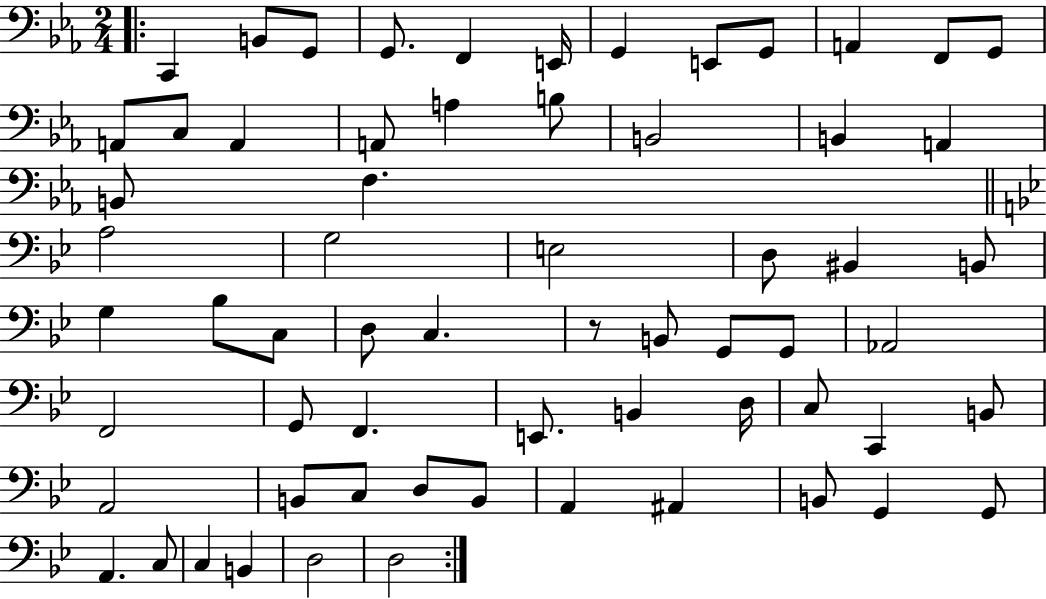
C2/q B2/e G2/e G2/e. F2/q E2/s G2/q E2/e G2/e A2/q F2/e G2/e A2/e C3/e A2/q A2/e A3/q B3/e B2/h B2/q A2/q B2/e F3/q. A3/h G3/h E3/h D3/e B#2/q B2/e G3/q Bb3/e C3/e D3/e C3/q. R/e B2/e G2/e G2/e Ab2/h F2/h G2/e F2/q. E2/e. B2/q D3/s C3/e C2/q B2/e A2/h B2/e C3/e D3/e B2/e A2/q A#2/q B2/e G2/q G2/e A2/q. C3/e C3/q B2/q D3/h D3/h